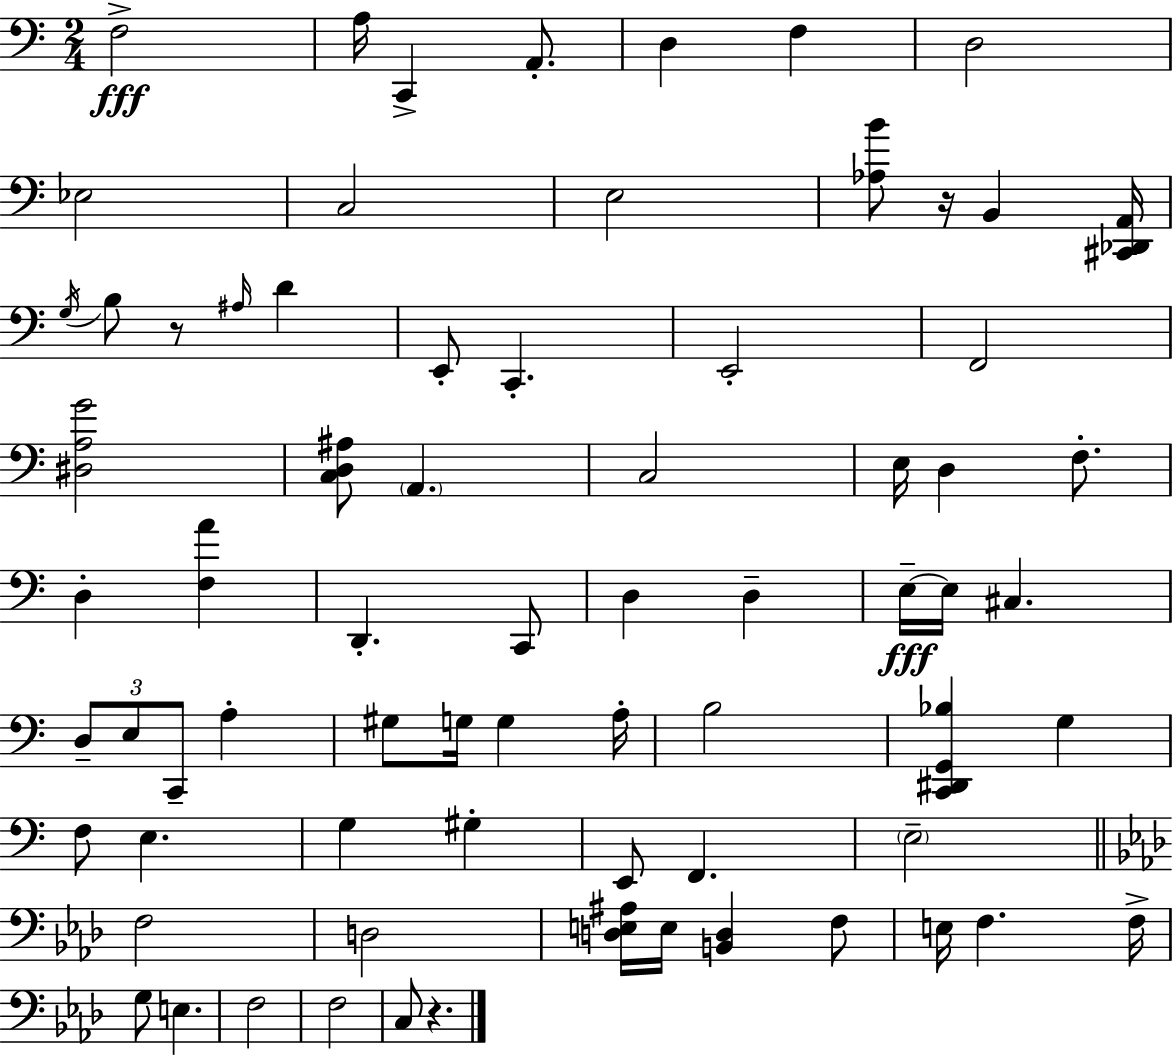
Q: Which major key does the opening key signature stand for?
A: C major